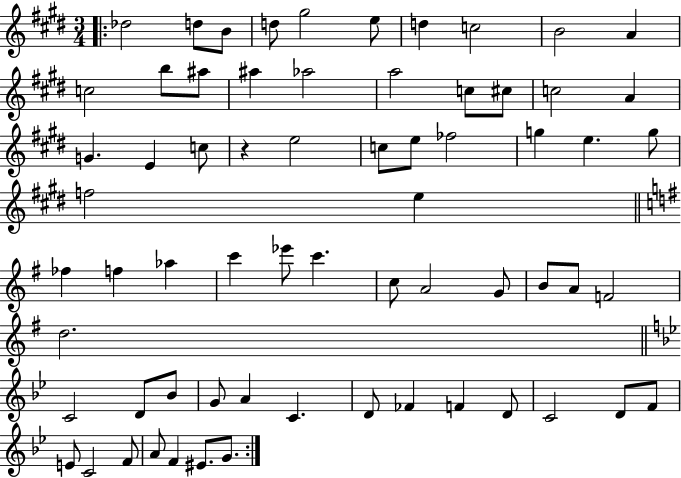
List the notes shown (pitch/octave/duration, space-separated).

Db5/h D5/e B4/e D5/e G#5/h E5/e D5/q C5/h B4/h A4/q C5/h B5/e A#5/e A#5/q Ab5/h A5/h C5/e C#5/e C5/h A4/q G4/q. E4/q C5/e R/q E5/h C5/e E5/e Fb5/h G5/q E5/q. G5/e F5/h E5/q Fb5/q F5/q Ab5/q C6/q Eb6/e C6/q. C5/e A4/h G4/e B4/e A4/e F4/h D5/h. C4/h D4/e Bb4/e G4/e A4/q C4/q. D4/e Fb4/q F4/q D4/e C4/h D4/e F4/e E4/e C4/h F4/e A4/e F4/q E#4/e. G4/e.